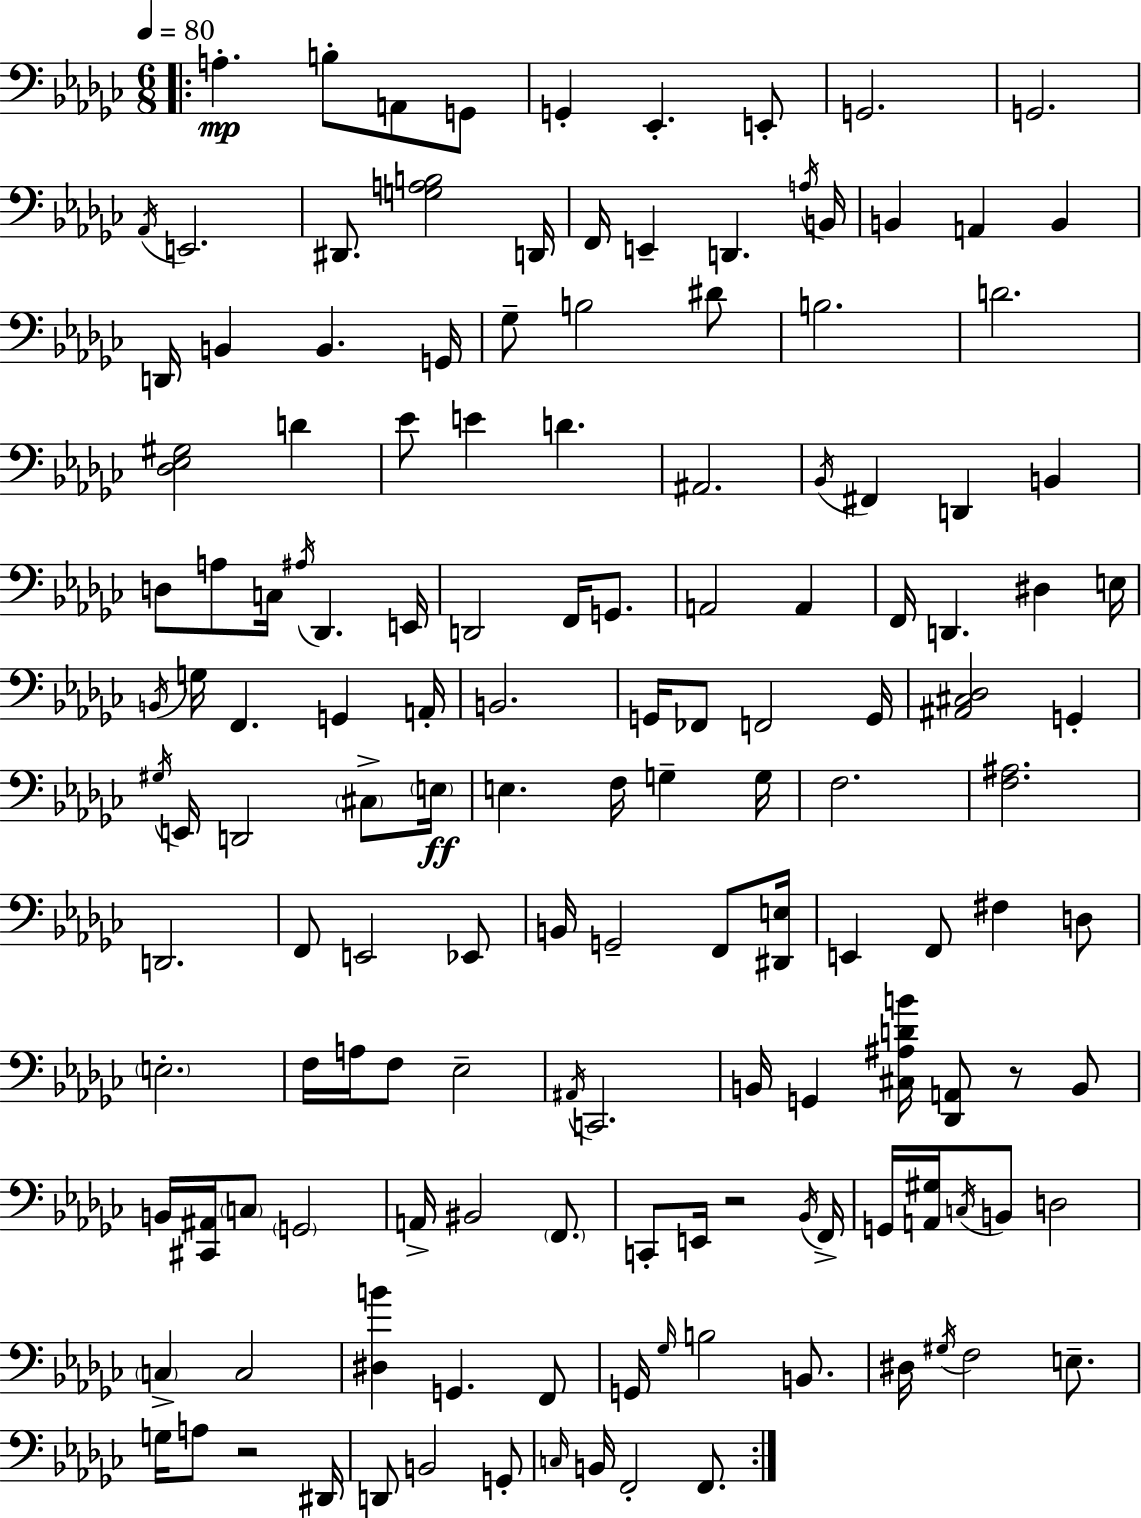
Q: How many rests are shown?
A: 3